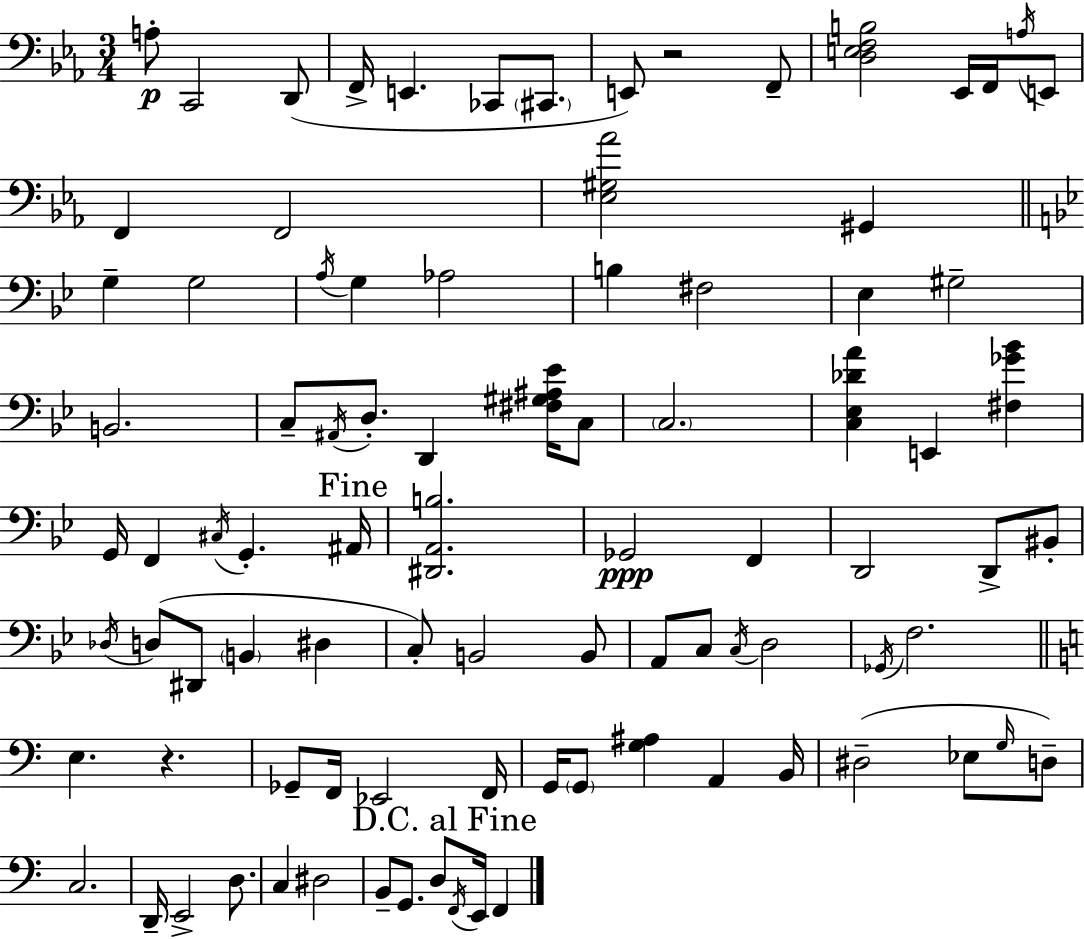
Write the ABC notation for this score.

X:1
T:
M:3/4
L:1/8
K:Cm clef=bass
!p!.=A, C,,4 (D,, | !accent!F,,/2 =E,,3 _C,, ^C,,3/2 | =E,,) z4 !tenuto!F,, | [D,=E,F,=B,]4 _E,,/2 F,,/2 {/=A,/2} =E,, |
F,,2 F,,4 | [E,^G,A]4 ^G,,2 ||
K:Bb clef=bass
!tenuto!G,2 G,4 | {/A,/2} G,2 _A,4 | =B,2 ^F,4 | E,2 !tenuto!^G,4 |
=B,,6 | !tenuto!C, {/^A,,/2} .D,3/2 D,,2 [^F,^G,^A,E]/2 C, | C,6 | [C,E,_DA]2 =E,,2 [^F,_GB]2 |
G,,/2 F,,2 {/^C,/2} .G,,3 ^A,,/2 "^Fine"| [^D,,A,,=B,]6 | !ppp!_G,,4 F,,2 | D,,4 !accent!D,, .^B,, |
{/_D,/2} (=D, ^D,, =B,,2 ^D,2 | .C,) =B,,4 =B,, | A,, C, {/C,/2} D,4 | {/_G,,/2} F,6 ||
K:C clef=bass
E,3 z3 | !tenuto!_G,, F,,/2 _E,,4 F,,/2 | G,,/2 G,, [G,^A,]2 =A,,2 B,,/2 | (!tenuto!^D,4 _E, {G,/2} !tenuto!=D,) |
C,6 | !tenuto!D,,/2 !accent!E,,4 D,3/2 | C,2 ^D,4 | !tenuto!B,, G,,3/2 D, {/F,,/2} E,,/2 F,,2 "^D.C. al Fine"|]